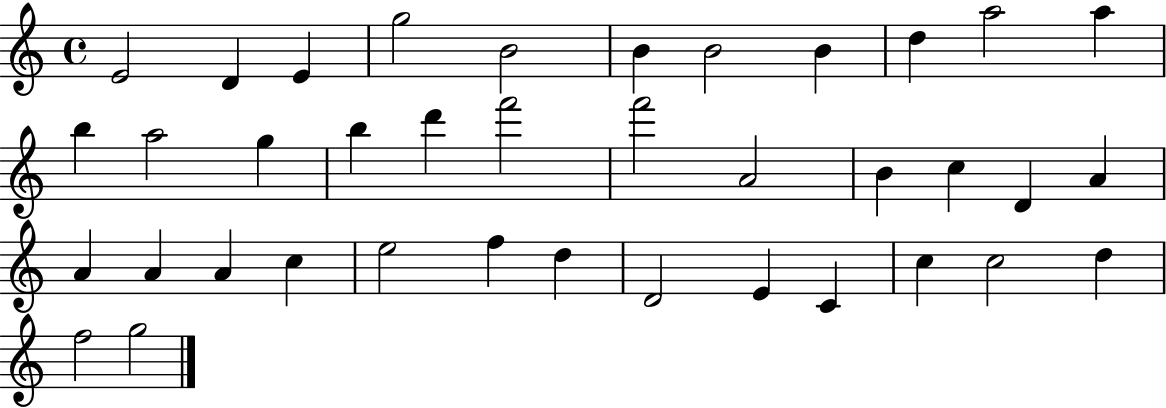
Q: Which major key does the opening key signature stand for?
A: C major